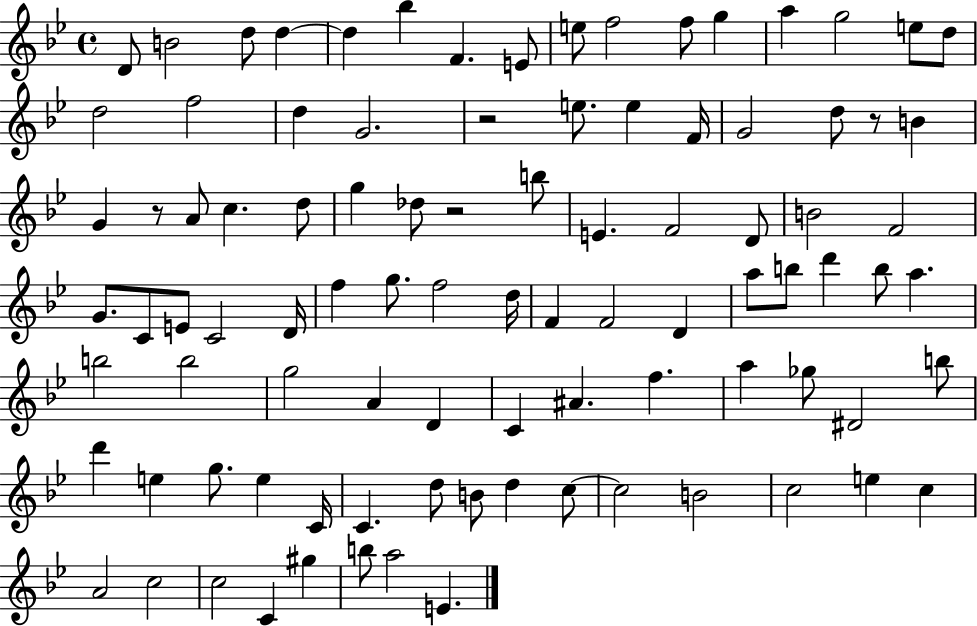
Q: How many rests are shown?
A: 4